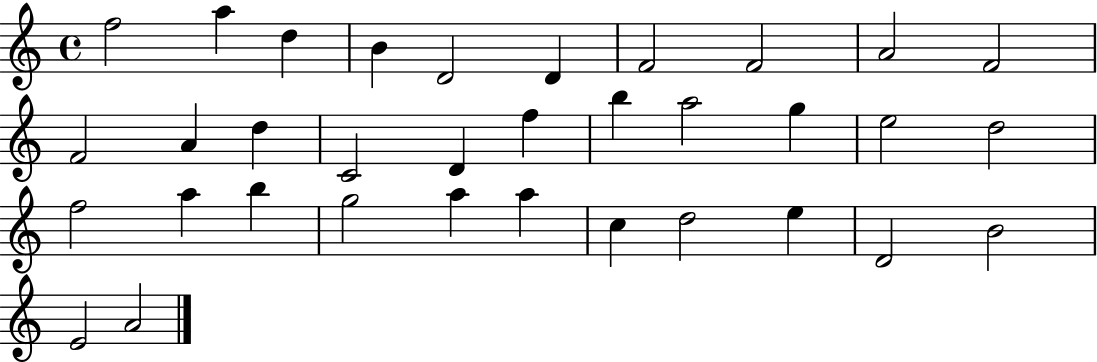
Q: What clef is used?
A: treble